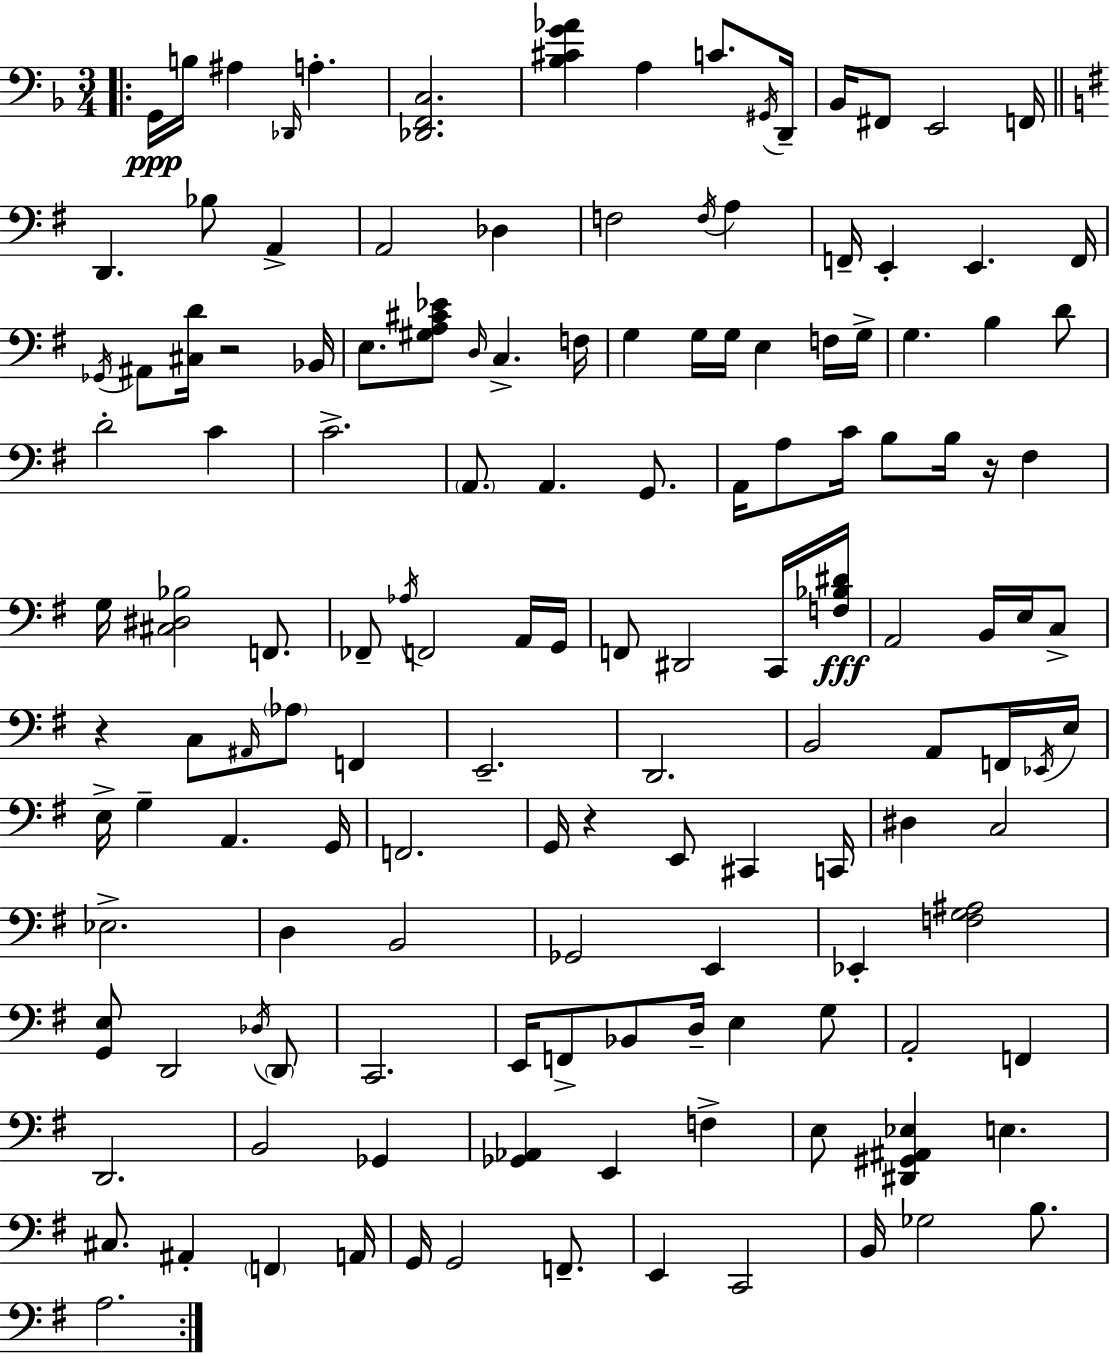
G2/s B3/s A#3/q {Db2/s} A3/q. [Db2,F2,C3]/h. [Bb3,C#4,G4,Ab4]/q A3/q C4/e. {G#2/s} D2/s Bb2/s F#2/e E2/h F2/s D2/q. Bb3/e A2/q A2/h Db3/q F3/h {F3/s} A3/q F2/s E2/q E2/q. F2/s {Gb2/s} A#2/e [C#3,D4]/s R/h Bb2/s E3/e. [G#3,A3,C#4,Eb4]/e {D3/s} C3/q. F3/s G3/q G3/s G3/s E3/q F3/s G3/s G3/q. B3/q D4/e D4/h C4/q C4/h. A2/e. A2/q. G2/e. A2/s A3/e C4/s B3/e B3/s R/s F#3/q G3/s [C#3,D#3,Bb3]/h F2/e. Fb2/e {Ab3/s} F2/h A2/s G2/s F2/e D#2/h C2/s [F3,Bb3,D#4]/s A2/h B2/s E3/s C3/e R/q C3/e {A#2/s} Ab3/e F2/q E2/h. D2/h. B2/h A2/e F2/s {Eb2/s} E3/s E3/s G3/q A2/q. G2/s F2/h. G2/s R/q E2/e C#2/q C2/s D#3/q C3/h Eb3/h. D3/q B2/h Gb2/h E2/q Eb2/q [F3,G3,A#3]/h [G2,E3]/e D2/h {Db3/s} D2/e C2/h. E2/s F2/e Bb2/e D3/s E3/q G3/e A2/h F2/q D2/h. B2/h Gb2/q [Gb2,Ab2]/q E2/q F3/q E3/e [D#2,G#2,A#2,Eb3]/q E3/q. C#3/e. A#2/q F2/q A2/s G2/s G2/h F2/e. E2/q C2/h B2/s Gb3/h B3/e. A3/h.